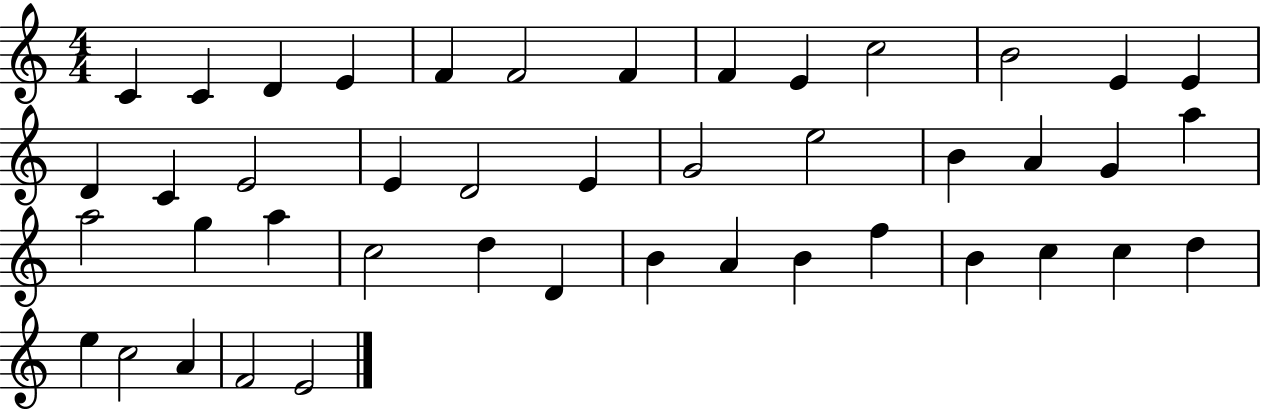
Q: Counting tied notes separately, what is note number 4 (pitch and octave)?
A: E4